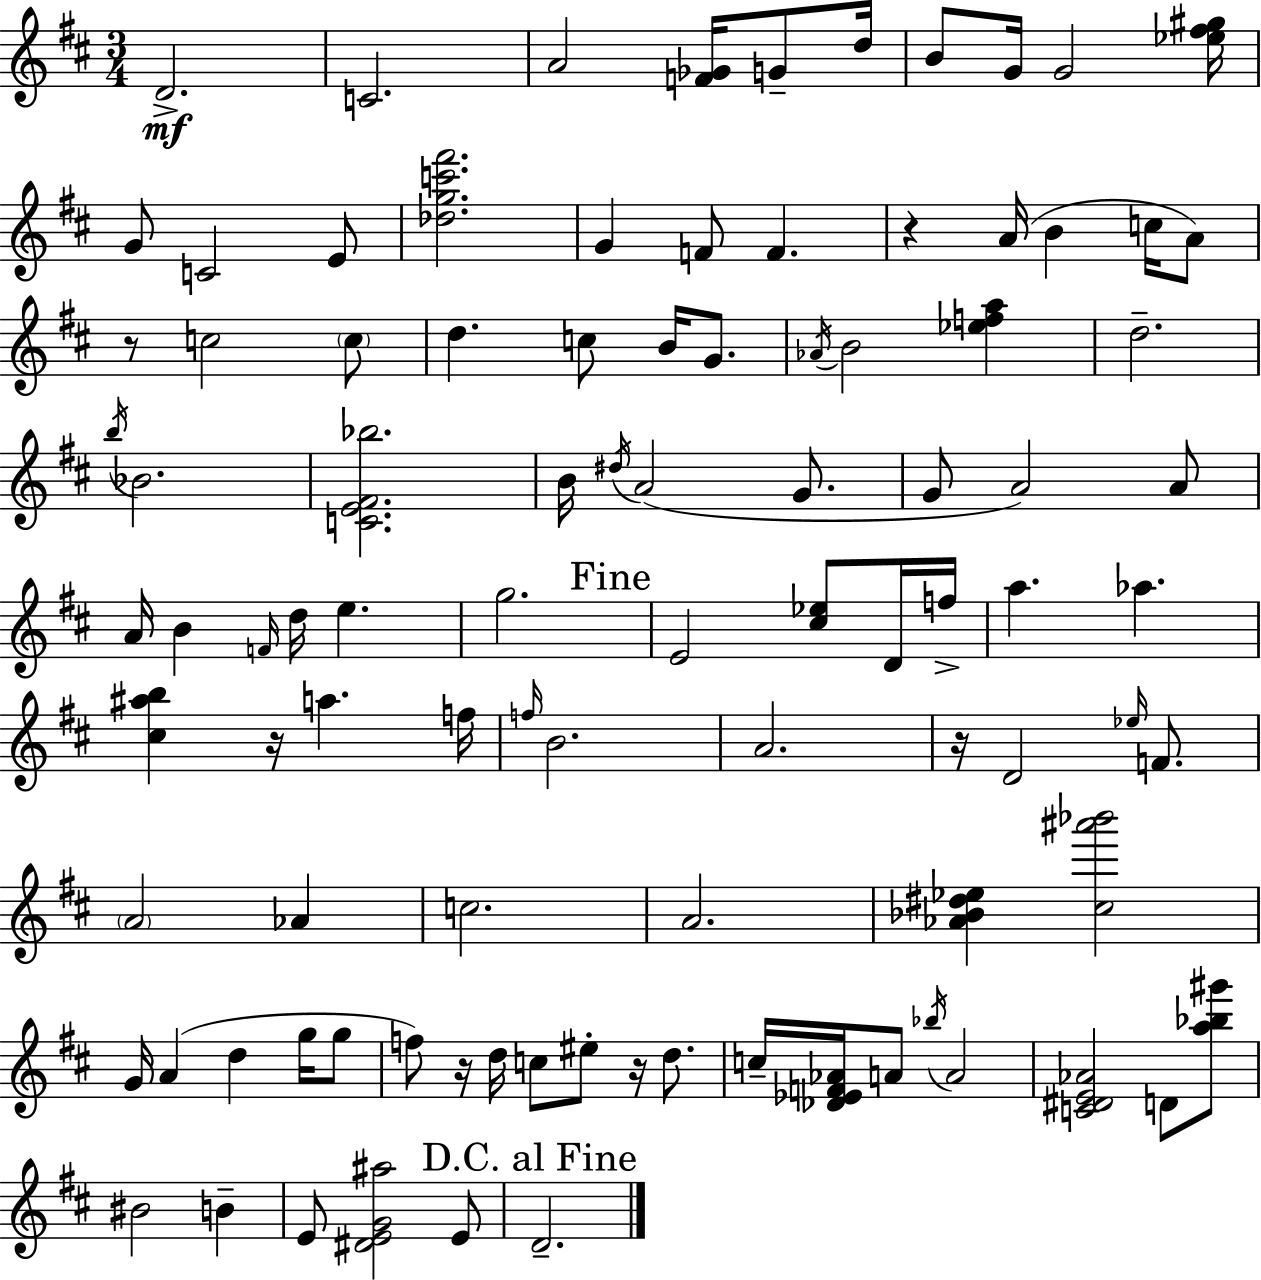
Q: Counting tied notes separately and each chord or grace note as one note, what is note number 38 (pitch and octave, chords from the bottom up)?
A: G4